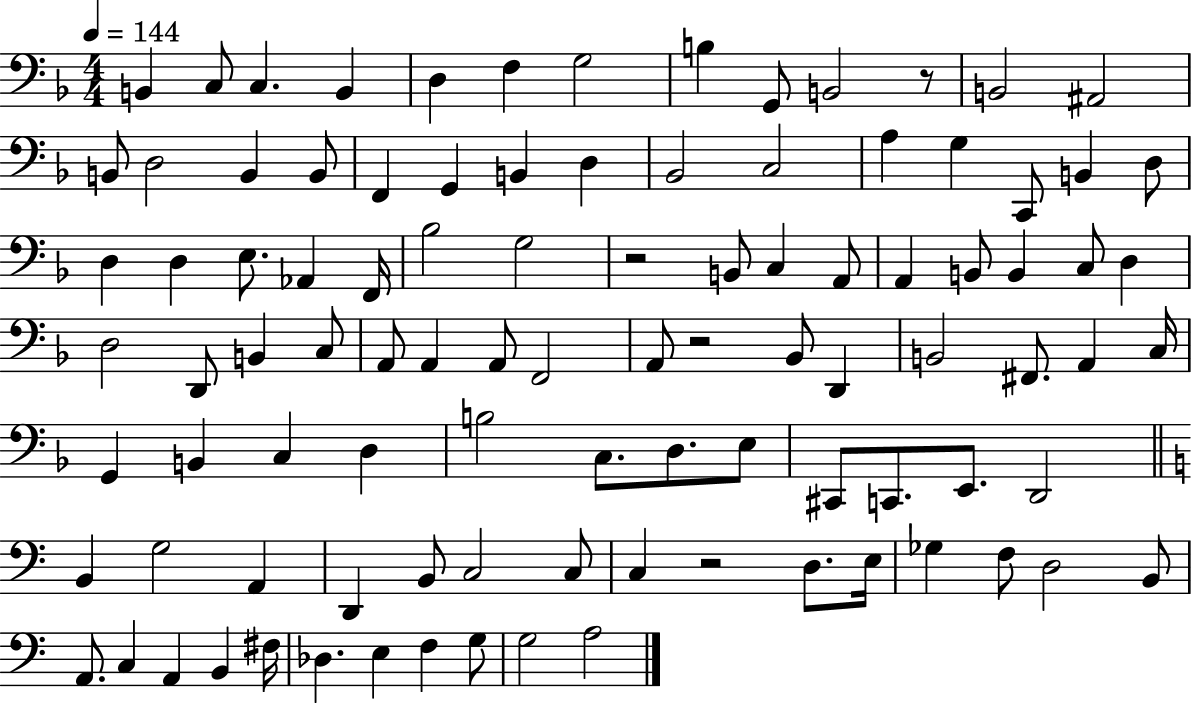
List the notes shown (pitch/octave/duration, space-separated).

B2/q C3/e C3/q. B2/q D3/q F3/q G3/h B3/q G2/e B2/h R/e B2/h A#2/h B2/e D3/h B2/q B2/e F2/q G2/q B2/q D3/q Bb2/h C3/h A3/q G3/q C2/e B2/q D3/e D3/q D3/q E3/e. Ab2/q F2/s Bb3/h G3/h R/h B2/e C3/q A2/e A2/q B2/e B2/q C3/e D3/q D3/h D2/e B2/q C3/e A2/e A2/q A2/e F2/h A2/e R/h Bb2/e D2/q B2/h F#2/e. A2/q C3/s G2/q B2/q C3/q D3/q B3/h C3/e. D3/e. E3/e C#2/e C2/e. E2/e. D2/h B2/q G3/h A2/q D2/q B2/e C3/h C3/e C3/q R/h D3/e. E3/s Gb3/q F3/e D3/h B2/e A2/e. C3/q A2/q B2/q F#3/s Db3/q. E3/q F3/q G3/e G3/h A3/h